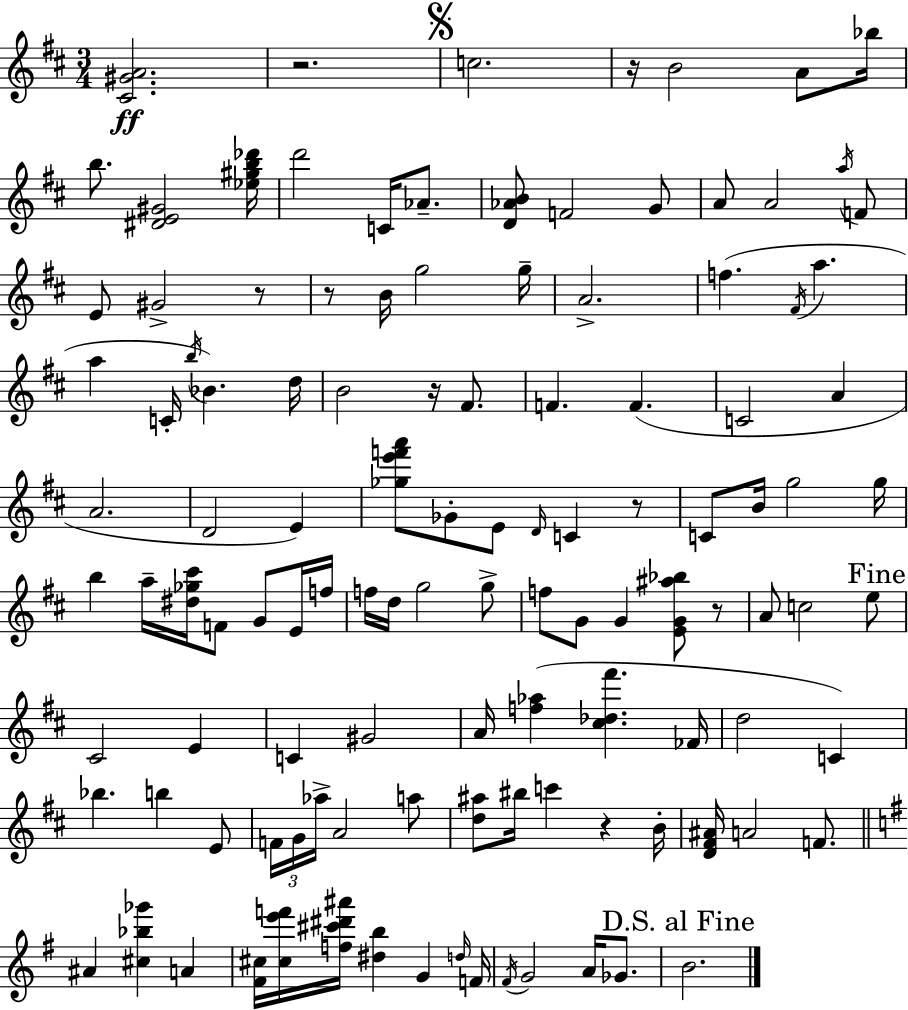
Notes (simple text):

[C#4,G#4,A4]/h. R/h. C5/h. R/s B4/h A4/e Bb5/s B5/e. [D#4,E4,G#4]/h [Eb5,G#5,B5,Db6]/s D6/h C4/s Ab4/e. [D4,Ab4,B4]/e F4/h G4/e A4/e A4/h {A5/s} F4/e E4/e G#4/h R/e R/e B4/s G5/h G5/s A4/h. F5/q. {F#4/s} A5/q. A5/q C4/s {B5/s} Bb4/q. D5/s B4/h R/s F#4/e. F4/q. F4/q. C4/h A4/q A4/h. D4/h E4/q [Gb5,E6,F6,A6]/e Gb4/e E4/e {D4/s} C4/q R/e C4/e B4/s G5/h G5/s B5/q A5/s [D#5,Gb5,C#6]/s F4/e G4/e E4/s F5/s F5/s D5/s G5/h G5/e F5/e G4/e G4/q [E4,G4,A#5,Bb5]/e R/e A4/e C5/h E5/e C#4/h E4/q C4/q G#4/h A4/s [F5,Ab5]/q [C#5,Db5,F#6]/q. Fb4/s D5/h C4/q Bb5/q. B5/q E4/e 3(F4/s G4/s Ab5/s) A4/h A5/e [D5,A#5]/e B#5/s C6/q R/q B4/s [D4,F#4,A#4]/s A4/h F4/e. A#4/q [C#5,Bb5,Gb6]/q A4/q [F#4,C#5]/s [C#5,E6,F6]/s [F5,C#6,D#6,A#6]/s [D#5,B5]/q G4/q {D5/s} F4/s {F#4/s} G4/h A4/s Gb4/e. B4/h.